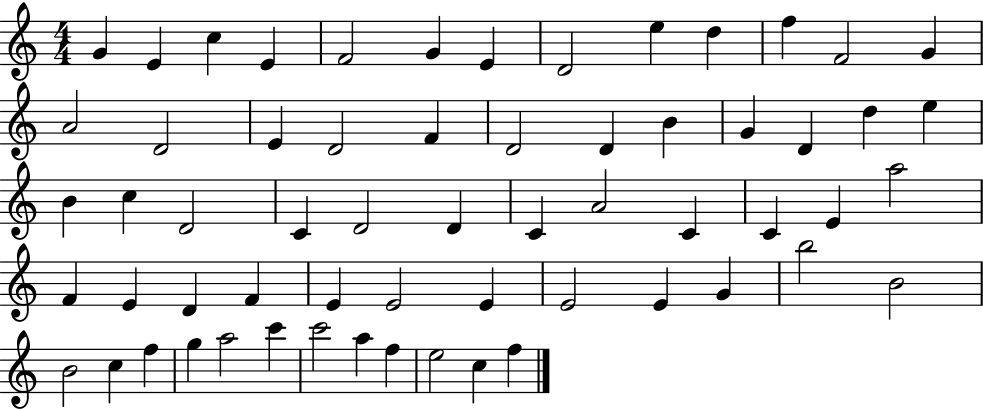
G4/q E4/q C5/q E4/q F4/h G4/q E4/q D4/h E5/q D5/q F5/q F4/h G4/q A4/h D4/h E4/q D4/h F4/q D4/h D4/q B4/q G4/q D4/q D5/q E5/q B4/q C5/q D4/h C4/q D4/h D4/q C4/q A4/h C4/q C4/q E4/q A5/h F4/q E4/q D4/q F4/q E4/q E4/h E4/q E4/h E4/q G4/q B5/h B4/h B4/h C5/q F5/q G5/q A5/h C6/q C6/h A5/q F5/q E5/h C5/q F5/q